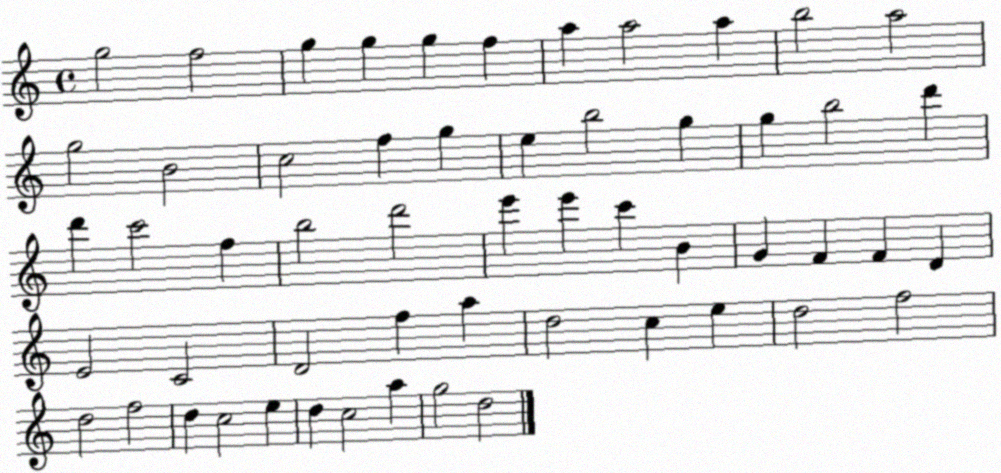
X:1
T:
M:C
L:1/8
K:C
g4 f4 | g2 g2 g2 f2 | a2 a4 a2 | b4 a4 |
g4 B4 | c4 f2 g2 | e2 b4 g2 | g2 b4 d'2 |
d'2 c'4 f2 | b4 d'4 | e'2 e'2 c'2 B2 | G2 F2 F2 D2 |
E4 C4 | D4 f2 a2 | d4 c2 e2 | d4 f4 |
d4 f4 | d2 c4 e2 | d2 c4 a2 | g4 d4 |]